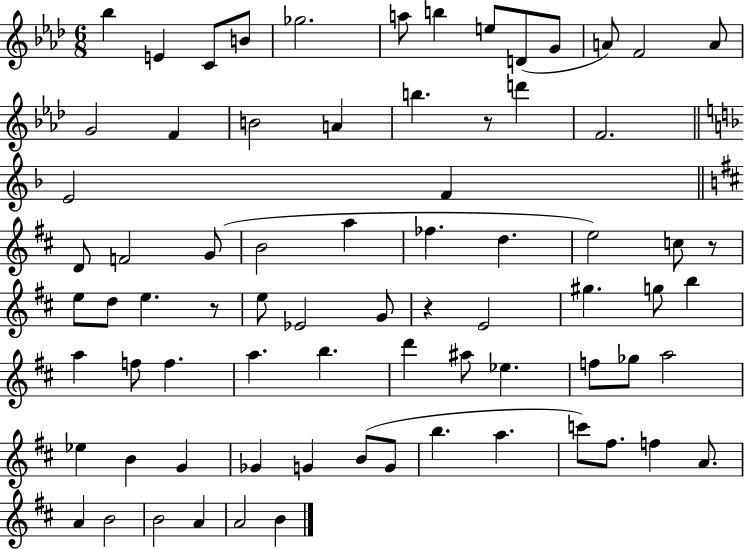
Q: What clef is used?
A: treble